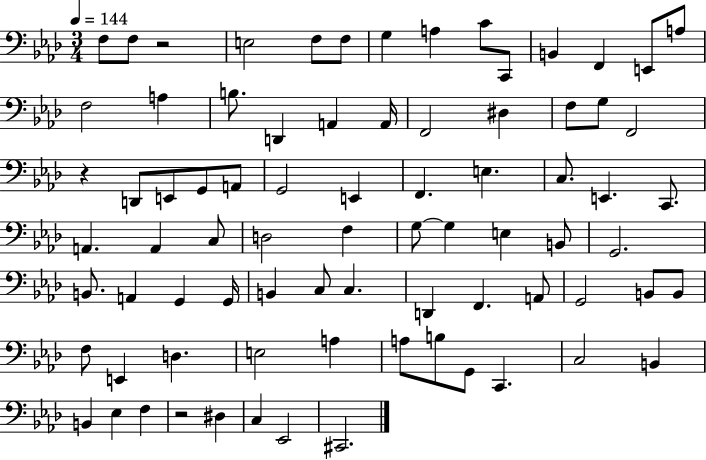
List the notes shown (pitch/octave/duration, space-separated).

F3/e F3/e R/h E3/h F3/e F3/e G3/q A3/q C4/e C2/e B2/q F2/q E2/e A3/e F3/h A3/q B3/e. D2/q A2/q A2/s F2/h D#3/q F3/e G3/e F2/h R/q D2/e E2/e G2/e A2/e G2/h E2/q F2/q. E3/q. C3/e. E2/q. C2/e. A2/q. A2/q C3/e D3/h F3/q G3/e G3/q E3/q B2/e G2/h. B2/e. A2/q G2/q G2/s B2/q C3/e C3/q. D2/q F2/q. A2/e G2/h B2/e B2/e F3/e E2/q D3/q. E3/h A3/q A3/e B3/e G2/e C2/q. C3/h B2/q B2/q Eb3/q F3/q R/h D#3/q C3/q Eb2/h C#2/h.